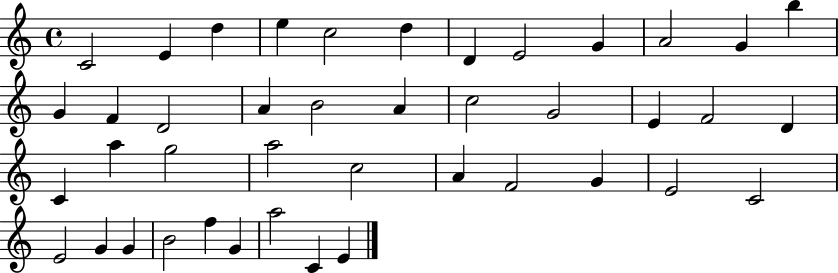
C4/h E4/q D5/q E5/q C5/h D5/q D4/q E4/h G4/q A4/h G4/q B5/q G4/q F4/q D4/h A4/q B4/h A4/q C5/h G4/h E4/q F4/h D4/q C4/q A5/q G5/h A5/h C5/h A4/q F4/h G4/q E4/h C4/h E4/h G4/q G4/q B4/h F5/q G4/q A5/h C4/q E4/q